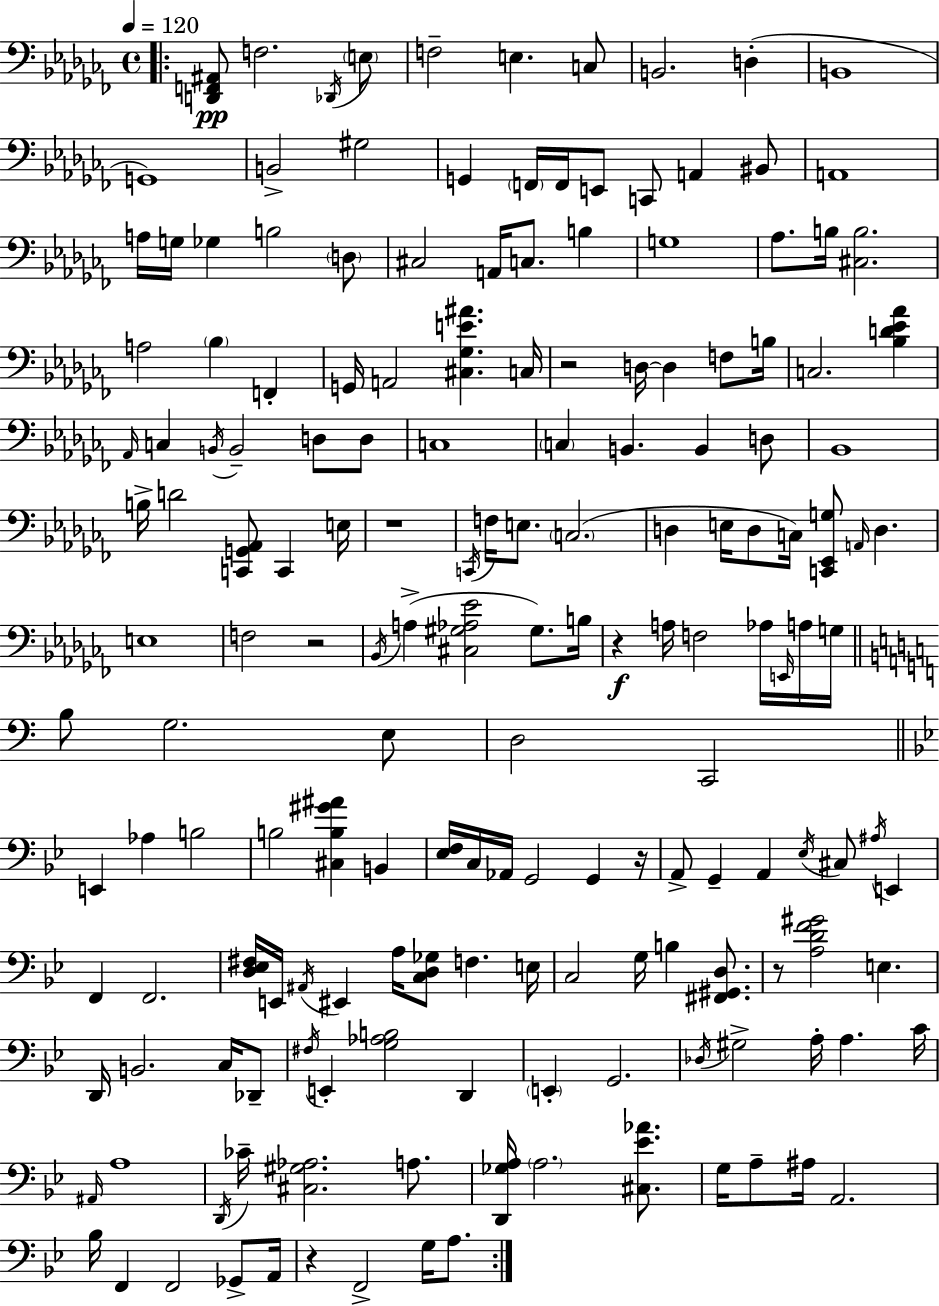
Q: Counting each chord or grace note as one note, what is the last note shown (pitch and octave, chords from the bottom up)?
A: A3